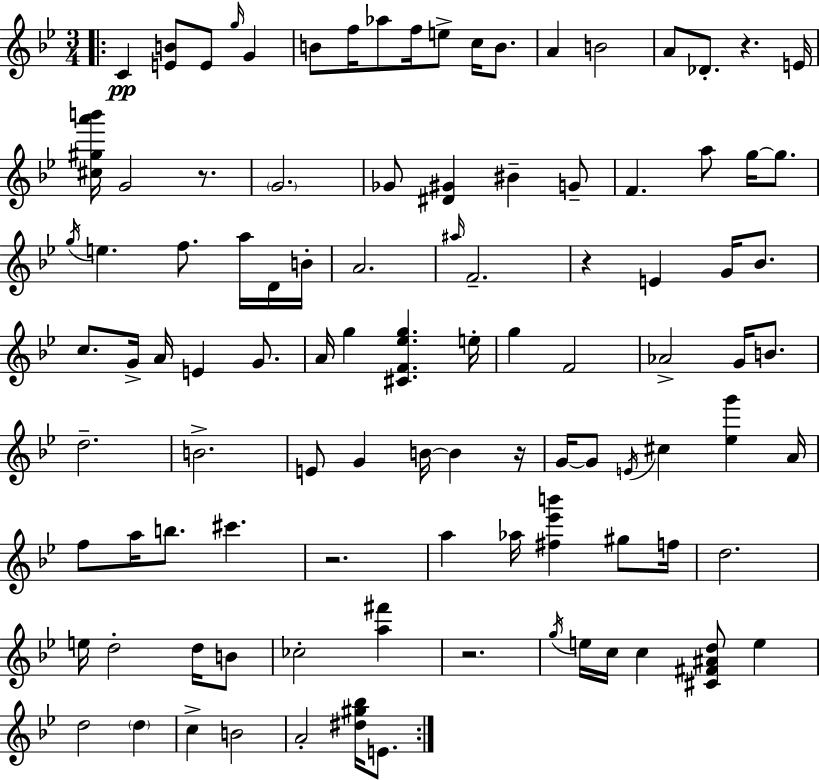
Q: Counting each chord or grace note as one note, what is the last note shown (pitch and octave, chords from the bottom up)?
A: E4